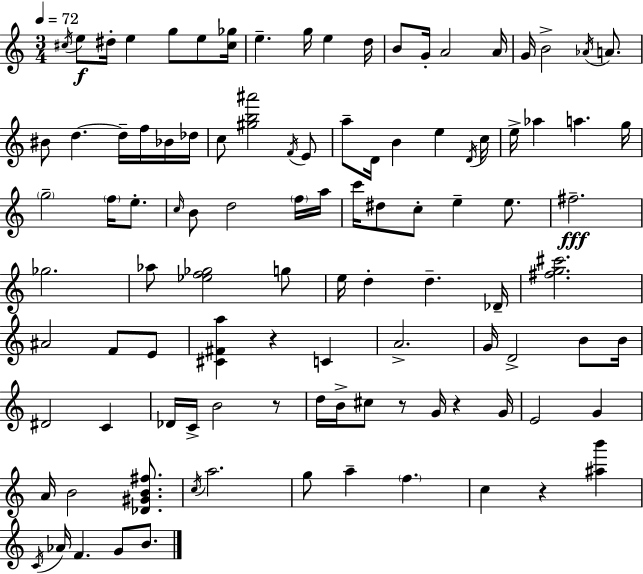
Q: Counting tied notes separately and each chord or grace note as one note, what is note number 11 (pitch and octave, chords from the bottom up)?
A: D5